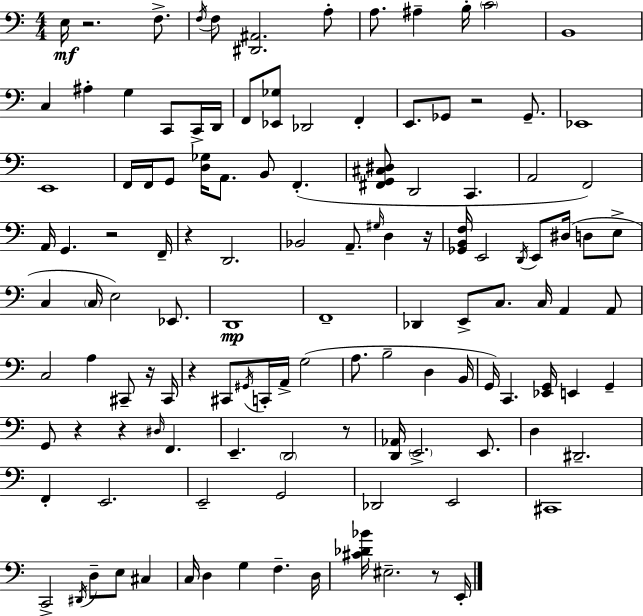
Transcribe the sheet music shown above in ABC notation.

X:1
T:
M:4/4
L:1/8
K:C clef=bass
!mf!E,/2 z6 !accent!F,3/2 | {/F,/2} F, [^D,,^A,,]6 .=A, | A,3/2 !tenuto!^A,2 .B,/2 C4 | B,,8 |
C,2 .^A,2 G,2 C,, !accent!C,,/2 D,,/2 | F,, [_E,,_G,] _D,,4 .F,,2 | E,,3/2 _G,, z4 !tenuto!_G,,3/2 | _E,,8 |
E,,8 | F,,/2 F,,/2 G,, [D,_G,]/2 A,,3/2 B,, (.F,,3 | [^F,,G,,^C,^D,] =D,,4 =C,,3 | A,,4 F,,4) |
A,,/2 G,,3 z4 !tenuto!F,,/2 | z2 D,,6 | _B,,4 !tenuto!A,,3/2 {^G,/2} D,2 z/2 | [_G,,B,,F,]/2 E,,4 {/D,,/2} E,, (^D,/2 =D, !accent!E, |
C,2 C,/2 E,4) _E,,3/2 | !mp!D,,8 | !tenuto!F,,8 | _D,,2 !accent!E,, C,3/2 C,/2 A,,2 A,, |
C,4 A,2 !tenuto!^C,, z/2 ^C,,/2 | z2 ^C,, {/^G,,/2} .=C,,/2 !accent!A,,/2 (=G,4 | A,3/2 !tenuto!B,4 D,2 B,,/2 | G,,/2) C,,3 [_E,,G,,]/2 =E,,2 !tenuto!G,,2 |
G,, z2 z2 {^D,/2} F,,3 | !tenuto!E,,3 D,,4 z | [D,,_A,,]/2 !accent!E,,6 E,,3/2 | D,2 !tenuto!^D,,6 |
.F,,2 E,,6 | !tenuto!E,,4 G,,4 | _D,,4 E,,4 | ^C,,8 |
!accent!C,,4 {/^D,,/2} !tenuto!=D, E, ^C,2 | C,/2 D,2 G,2 !tenuto!F,3 D,/2 | [^C_D_B]/2 !tenuto!^E,6 z .=E,,/2 |]